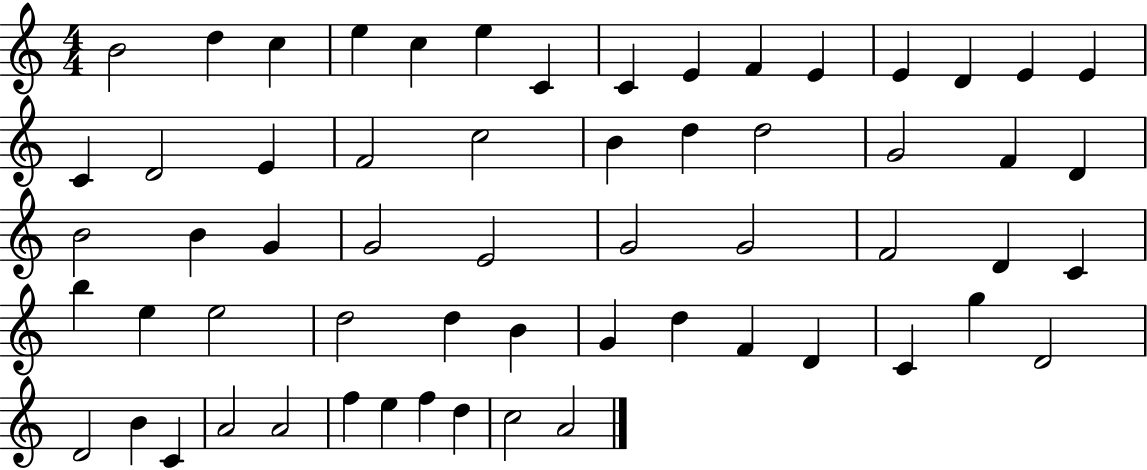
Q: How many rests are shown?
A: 0